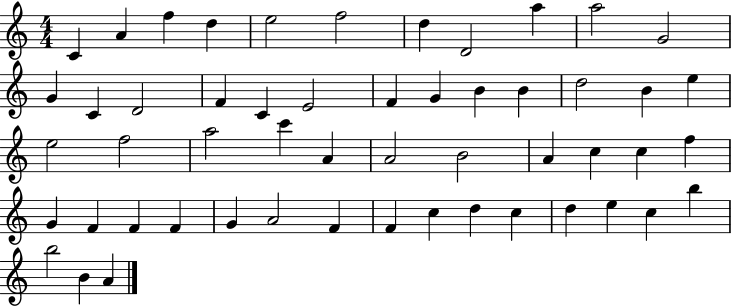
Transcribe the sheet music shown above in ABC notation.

X:1
T:
M:4/4
L:1/8
K:C
C2 A2 f2 d2 | e4 f4 | d2 D4 a2 | a4 G4 |
G2 C2 D4 | F2 C2 E4 | F2 G2 B2 B2 | d4 B2 e2 |
e4 f4 | a4 c'2 A2 | A4 B4 | A2 c2 c2 f2 |
G2 F2 F2 F2 | G2 A4 F2 | F2 c2 d2 c2 | d2 e2 c2 b2 |
b4 B2 A2 |]